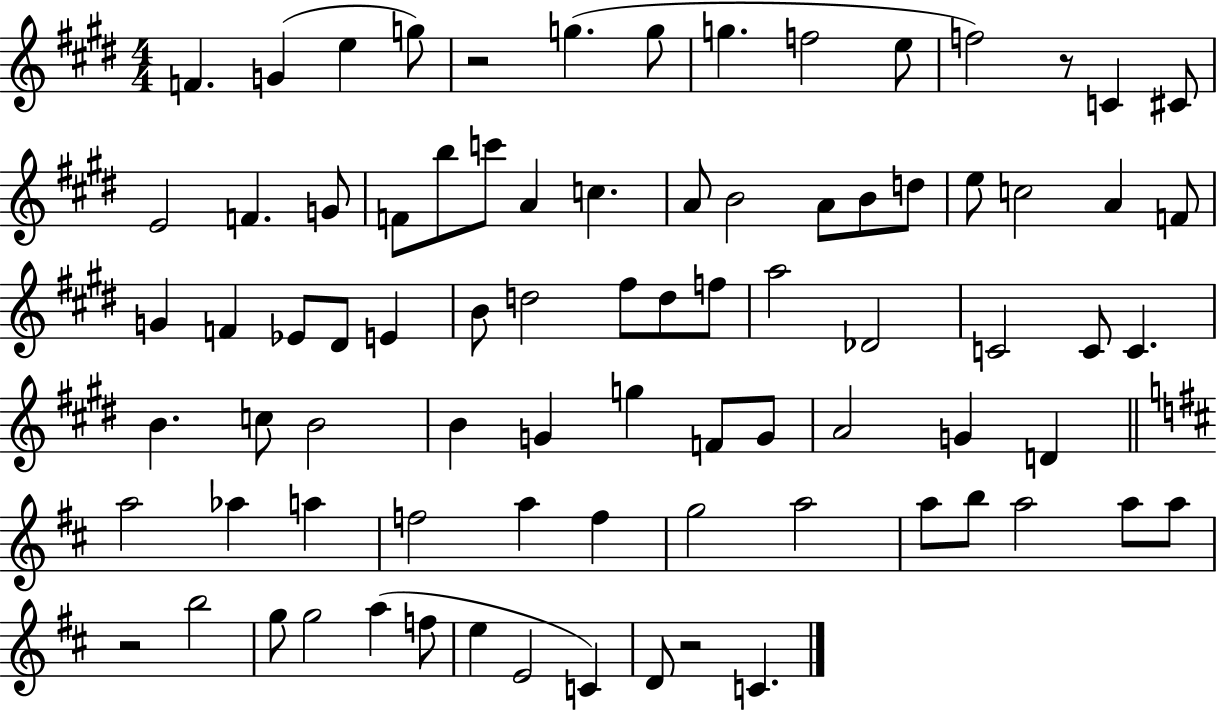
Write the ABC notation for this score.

X:1
T:
M:4/4
L:1/8
K:E
=F3 (=G2 e2 =g) | z4 (=g3 =g | =g3 =f4 e | =f4) z =C2 ^C |
E4 =F3 =G | =F b =c' A2 =c3 | A B4 A B =d | e =c4 A2 =F |
=G2 =F2 _E D =E2 | B =d4 f =d =f | a4 _D4 | =C4 =C =C3 |
B3 =c B4 | B2 =G2 =g2 =F =G | A4 =G2 =D2 ||
K:D
a4 _a2 =a2 | =f4 a2 =f2 | g4 a4 | a b a4 a a |
z4 b4 | g g4 (a2 =f | e2 E4 =C2) | D z4 =C3 |]